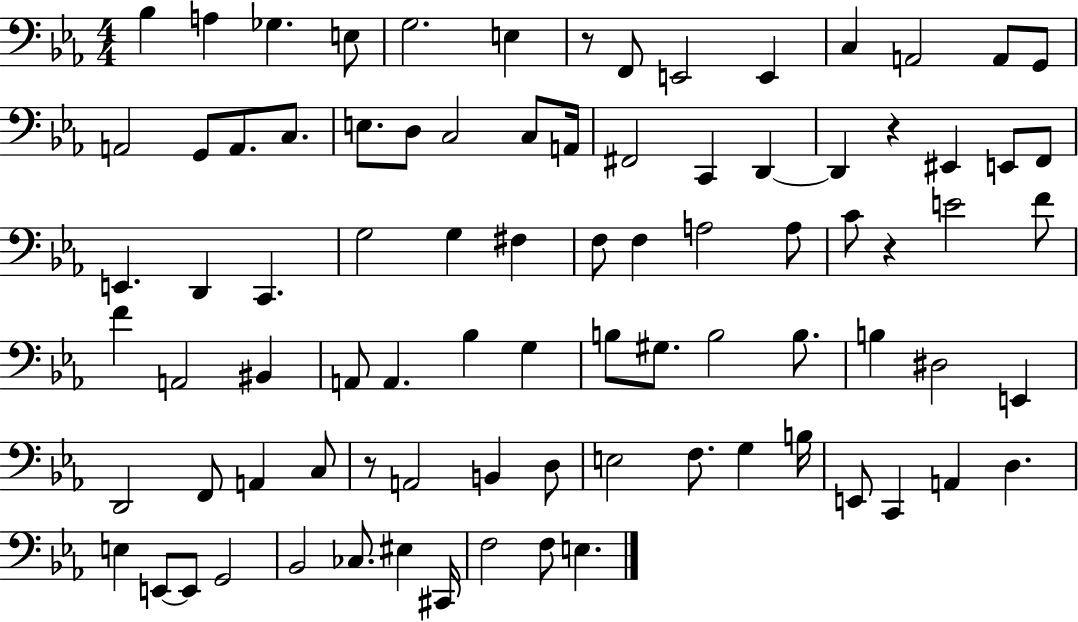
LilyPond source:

{
  \clef bass
  \numericTimeSignature
  \time 4/4
  \key ees \major
  bes4 a4 ges4. e8 | g2. e4 | r8 f,8 e,2 e,4 | c4 a,2 a,8 g,8 | \break a,2 g,8 a,8. c8. | e8. d8 c2 c8 a,16 | fis,2 c,4 d,4~ | d,4 r4 eis,4 e,8 f,8 | \break e,4. d,4 c,4. | g2 g4 fis4 | f8 f4 a2 a8 | c'8 r4 e'2 f'8 | \break f'4 a,2 bis,4 | a,8 a,4. bes4 g4 | b8 gis8. b2 b8. | b4 dis2 e,4 | \break d,2 f,8 a,4 c8 | r8 a,2 b,4 d8 | e2 f8. g4 b16 | e,8 c,4 a,4 d4. | \break e4 e,8~ e,8 g,2 | bes,2 ces8. eis4 cis,16 | f2 f8 e4. | \bar "|."
}